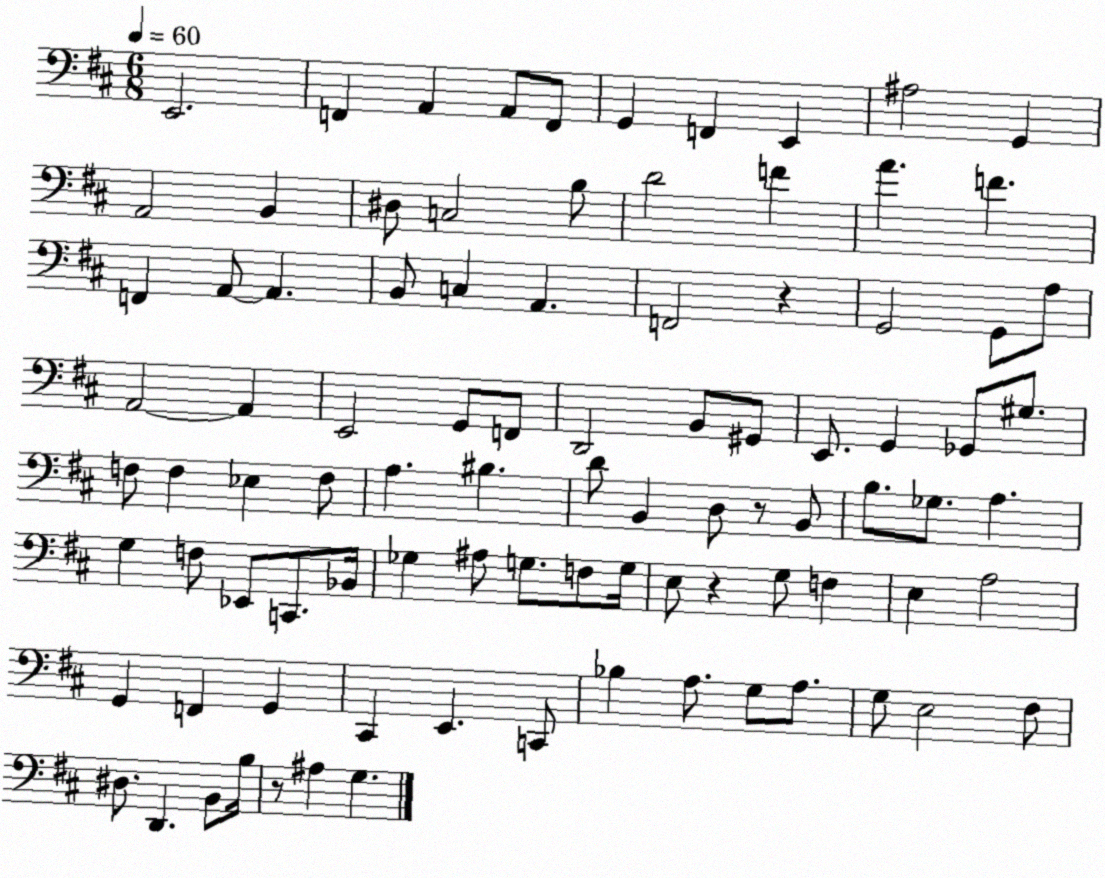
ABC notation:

X:1
T:
M:6/8
L:1/8
Q:1/4=60
K:D clef=bass
E,,6 | =F,,2 A,,2 A,, =F,, | G,,2 =F,,2 E,,2 | ^A,4 G,,2 |
A,,4 B,,2 | ^D, =C,4 B, | D4 =F2 | A3 =F3 |
=F,,2 A,,- A,,3 | B,, =C,2 A,,3 | =F,,4 z2 | G,,4 G,, A, |
A,,4- A,,2 | E,,4 G,, =F,, | D,,4 B,, ^G,, | E,,3/2 G,,2 _G,, ^G,3/2 |
=F, =F,2 _E,2 =F, | A,3 ^B,3 | D B,,2 D, z B,, | B,3/2 _G,3/2 A,3 |
G,2 =F, _E,, =C,,3/2 _B,,/2 | _G,2 ^A, =G,3/2 =F, =G,/2 | E, z2 G, =F,2 | E,2 A,4 |
G,,2 =F,,2 G,,2 | C,,2 E,,3 =C,, | _B,2 A,3/2 G, A,3/2 | G, E,4 F, |
^D,3/2 =D,,3 B,, B,/2 | z ^A,2 G,3 |]